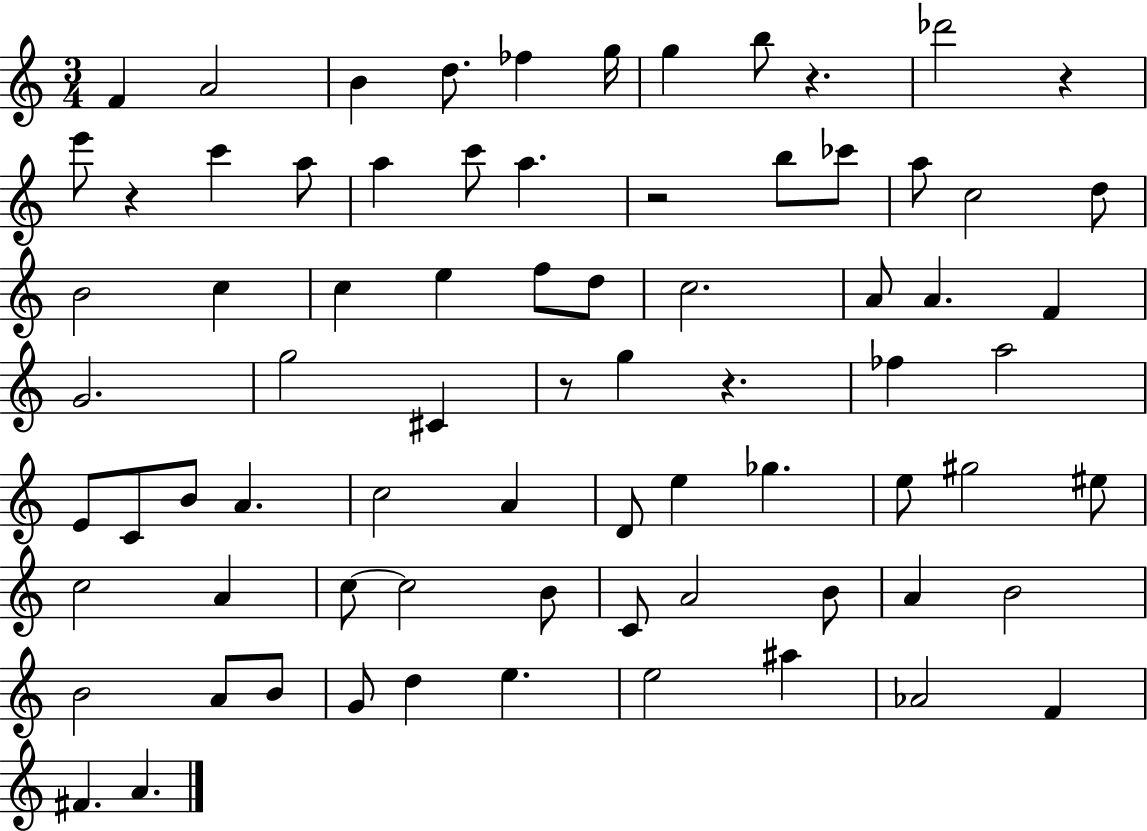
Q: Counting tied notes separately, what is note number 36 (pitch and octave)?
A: A5